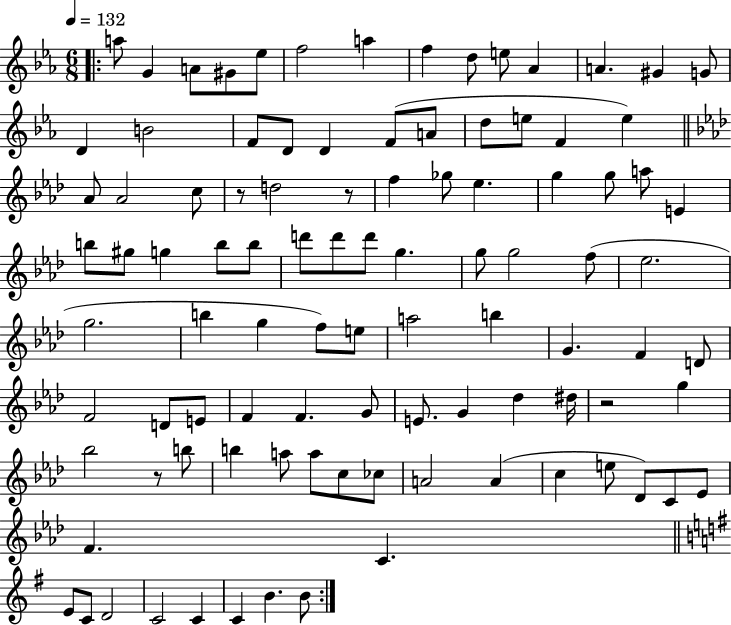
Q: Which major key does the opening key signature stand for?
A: Eb major